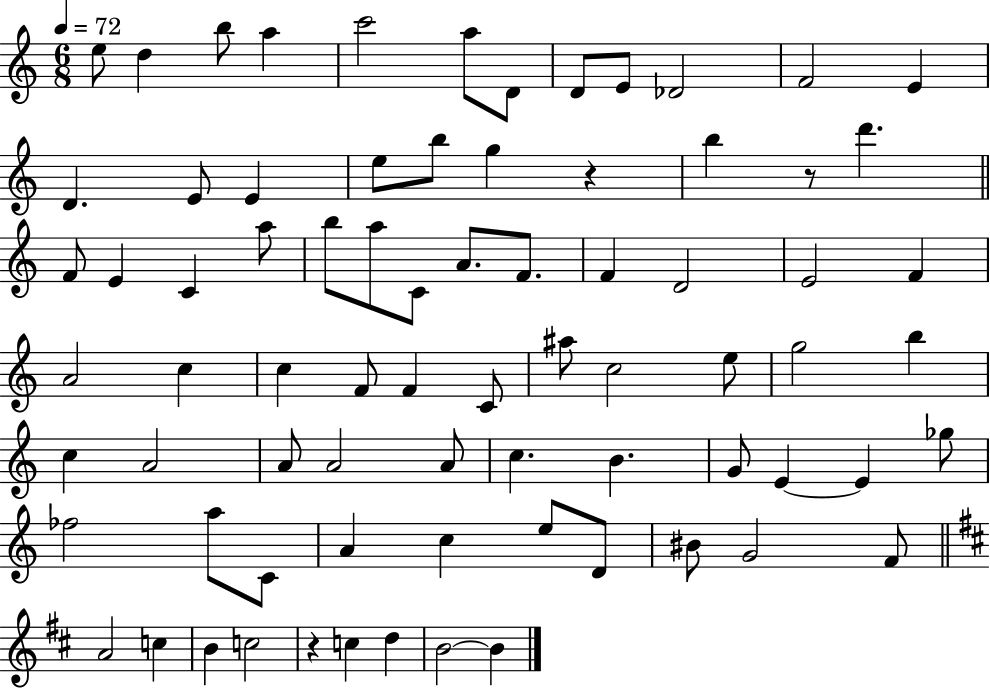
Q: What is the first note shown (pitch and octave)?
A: E5